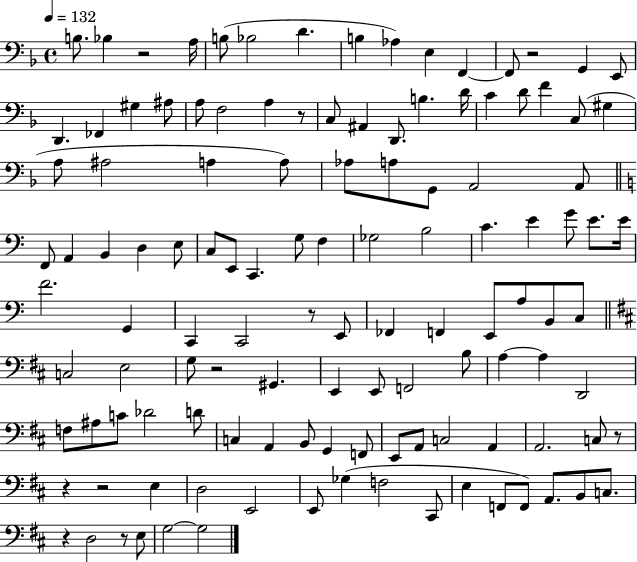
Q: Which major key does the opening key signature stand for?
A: F major